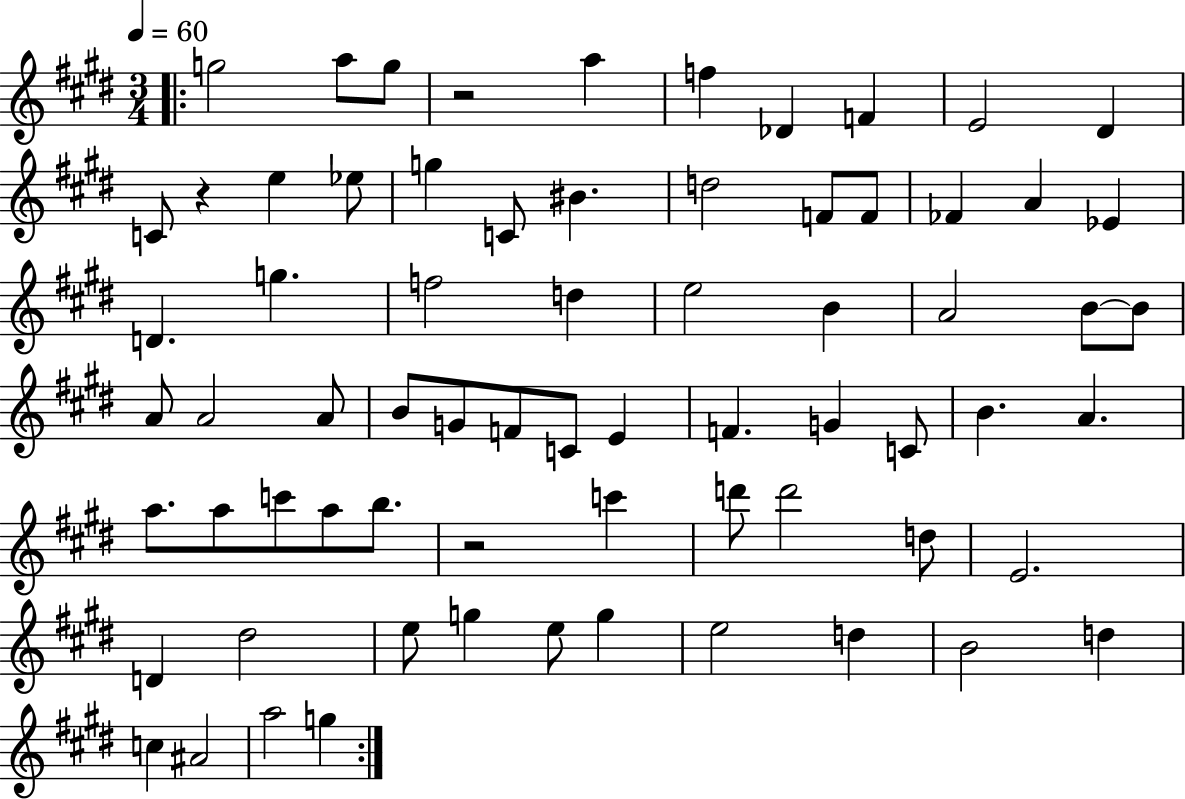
G5/h A5/e G5/e R/h A5/q F5/q Db4/q F4/q E4/h D#4/q C4/e R/q E5/q Eb5/e G5/q C4/e B#4/q. D5/h F4/e F4/e Fb4/q A4/q Eb4/q D4/q. G5/q. F5/h D5/q E5/h B4/q A4/h B4/e B4/e A4/e A4/h A4/e B4/e G4/e F4/e C4/e E4/q F4/q. G4/q C4/e B4/q. A4/q. A5/e. A5/e C6/e A5/e B5/e. R/h C6/q D6/e D6/h D5/e E4/h. D4/q D#5/h E5/e G5/q E5/e G5/q E5/h D5/q B4/h D5/q C5/q A#4/h A5/h G5/q